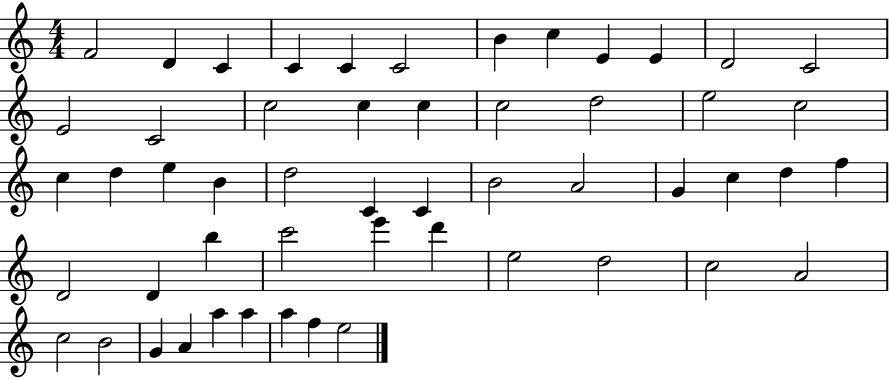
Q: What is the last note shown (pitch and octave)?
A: E5